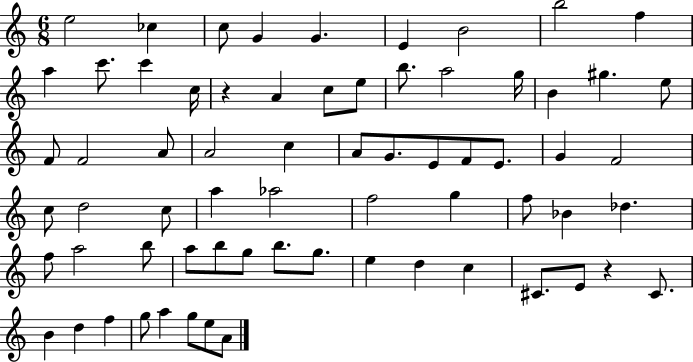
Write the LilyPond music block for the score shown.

{
  \clef treble
  \numericTimeSignature
  \time 6/8
  \key c \major
  e''2 ces''4 | c''8 g'4 g'4. | e'4 b'2 | b''2 f''4 | \break a''4 c'''8. c'''4 c''16 | r4 a'4 c''8 e''8 | b''8. a''2 g''16 | b'4 gis''4. e''8 | \break f'8 f'2 a'8 | a'2 c''4 | a'8 g'8. e'8 f'8 e'8. | g'4 f'2 | \break c''8 d''2 c''8 | a''4 aes''2 | f''2 g''4 | f''8 bes'4 des''4. | \break f''8 a''2 b''8 | a''8 b''8 g''8 b''8. g''8. | e''4 d''4 c''4 | cis'8. e'8 r4 cis'8. | \break b'4 d''4 f''4 | g''8 a''4 g''8 e''8 a'8 | \bar "|."
}